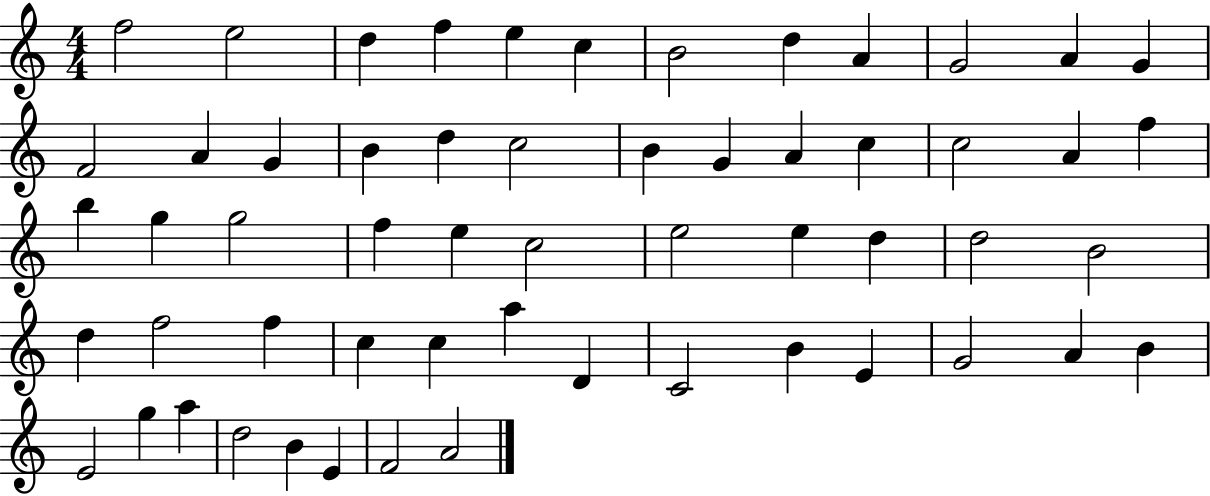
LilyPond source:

{
  \clef treble
  \numericTimeSignature
  \time 4/4
  \key c \major
  f''2 e''2 | d''4 f''4 e''4 c''4 | b'2 d''4 a'4 | g'2 a'4 g'4 | \break f'2 a'4 g'4 | b'4 d''4 c''2 | b'4 g'4 a'4 c''4 | c''2 a'4 f''4 | \break b''4 g''4 g''2 | f''4 e''4 c''2 | e''2 e''4 d''4 | d''2 b'2 | \break d''4 f''2 f''4 | c''4 c''4 a''4 d'4 | c'2 b'4 e'4 | g'2 a'4 b'4 | \break e'2 g''4 a''4 | d''2 b'4 e'4 | f'2 a'2 | \bar "|."
}